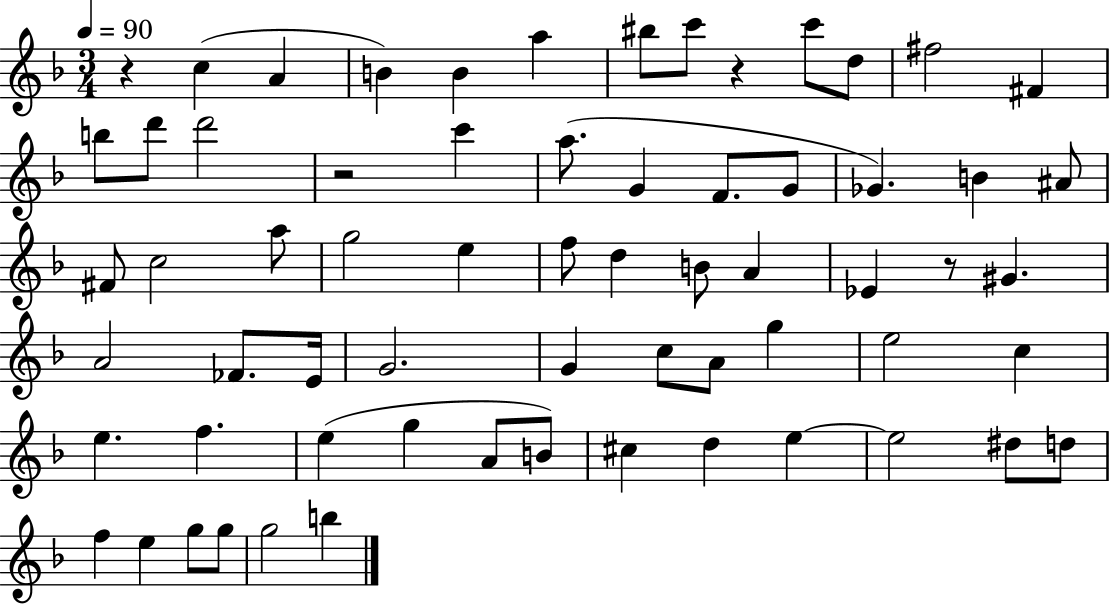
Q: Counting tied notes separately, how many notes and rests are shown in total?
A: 65